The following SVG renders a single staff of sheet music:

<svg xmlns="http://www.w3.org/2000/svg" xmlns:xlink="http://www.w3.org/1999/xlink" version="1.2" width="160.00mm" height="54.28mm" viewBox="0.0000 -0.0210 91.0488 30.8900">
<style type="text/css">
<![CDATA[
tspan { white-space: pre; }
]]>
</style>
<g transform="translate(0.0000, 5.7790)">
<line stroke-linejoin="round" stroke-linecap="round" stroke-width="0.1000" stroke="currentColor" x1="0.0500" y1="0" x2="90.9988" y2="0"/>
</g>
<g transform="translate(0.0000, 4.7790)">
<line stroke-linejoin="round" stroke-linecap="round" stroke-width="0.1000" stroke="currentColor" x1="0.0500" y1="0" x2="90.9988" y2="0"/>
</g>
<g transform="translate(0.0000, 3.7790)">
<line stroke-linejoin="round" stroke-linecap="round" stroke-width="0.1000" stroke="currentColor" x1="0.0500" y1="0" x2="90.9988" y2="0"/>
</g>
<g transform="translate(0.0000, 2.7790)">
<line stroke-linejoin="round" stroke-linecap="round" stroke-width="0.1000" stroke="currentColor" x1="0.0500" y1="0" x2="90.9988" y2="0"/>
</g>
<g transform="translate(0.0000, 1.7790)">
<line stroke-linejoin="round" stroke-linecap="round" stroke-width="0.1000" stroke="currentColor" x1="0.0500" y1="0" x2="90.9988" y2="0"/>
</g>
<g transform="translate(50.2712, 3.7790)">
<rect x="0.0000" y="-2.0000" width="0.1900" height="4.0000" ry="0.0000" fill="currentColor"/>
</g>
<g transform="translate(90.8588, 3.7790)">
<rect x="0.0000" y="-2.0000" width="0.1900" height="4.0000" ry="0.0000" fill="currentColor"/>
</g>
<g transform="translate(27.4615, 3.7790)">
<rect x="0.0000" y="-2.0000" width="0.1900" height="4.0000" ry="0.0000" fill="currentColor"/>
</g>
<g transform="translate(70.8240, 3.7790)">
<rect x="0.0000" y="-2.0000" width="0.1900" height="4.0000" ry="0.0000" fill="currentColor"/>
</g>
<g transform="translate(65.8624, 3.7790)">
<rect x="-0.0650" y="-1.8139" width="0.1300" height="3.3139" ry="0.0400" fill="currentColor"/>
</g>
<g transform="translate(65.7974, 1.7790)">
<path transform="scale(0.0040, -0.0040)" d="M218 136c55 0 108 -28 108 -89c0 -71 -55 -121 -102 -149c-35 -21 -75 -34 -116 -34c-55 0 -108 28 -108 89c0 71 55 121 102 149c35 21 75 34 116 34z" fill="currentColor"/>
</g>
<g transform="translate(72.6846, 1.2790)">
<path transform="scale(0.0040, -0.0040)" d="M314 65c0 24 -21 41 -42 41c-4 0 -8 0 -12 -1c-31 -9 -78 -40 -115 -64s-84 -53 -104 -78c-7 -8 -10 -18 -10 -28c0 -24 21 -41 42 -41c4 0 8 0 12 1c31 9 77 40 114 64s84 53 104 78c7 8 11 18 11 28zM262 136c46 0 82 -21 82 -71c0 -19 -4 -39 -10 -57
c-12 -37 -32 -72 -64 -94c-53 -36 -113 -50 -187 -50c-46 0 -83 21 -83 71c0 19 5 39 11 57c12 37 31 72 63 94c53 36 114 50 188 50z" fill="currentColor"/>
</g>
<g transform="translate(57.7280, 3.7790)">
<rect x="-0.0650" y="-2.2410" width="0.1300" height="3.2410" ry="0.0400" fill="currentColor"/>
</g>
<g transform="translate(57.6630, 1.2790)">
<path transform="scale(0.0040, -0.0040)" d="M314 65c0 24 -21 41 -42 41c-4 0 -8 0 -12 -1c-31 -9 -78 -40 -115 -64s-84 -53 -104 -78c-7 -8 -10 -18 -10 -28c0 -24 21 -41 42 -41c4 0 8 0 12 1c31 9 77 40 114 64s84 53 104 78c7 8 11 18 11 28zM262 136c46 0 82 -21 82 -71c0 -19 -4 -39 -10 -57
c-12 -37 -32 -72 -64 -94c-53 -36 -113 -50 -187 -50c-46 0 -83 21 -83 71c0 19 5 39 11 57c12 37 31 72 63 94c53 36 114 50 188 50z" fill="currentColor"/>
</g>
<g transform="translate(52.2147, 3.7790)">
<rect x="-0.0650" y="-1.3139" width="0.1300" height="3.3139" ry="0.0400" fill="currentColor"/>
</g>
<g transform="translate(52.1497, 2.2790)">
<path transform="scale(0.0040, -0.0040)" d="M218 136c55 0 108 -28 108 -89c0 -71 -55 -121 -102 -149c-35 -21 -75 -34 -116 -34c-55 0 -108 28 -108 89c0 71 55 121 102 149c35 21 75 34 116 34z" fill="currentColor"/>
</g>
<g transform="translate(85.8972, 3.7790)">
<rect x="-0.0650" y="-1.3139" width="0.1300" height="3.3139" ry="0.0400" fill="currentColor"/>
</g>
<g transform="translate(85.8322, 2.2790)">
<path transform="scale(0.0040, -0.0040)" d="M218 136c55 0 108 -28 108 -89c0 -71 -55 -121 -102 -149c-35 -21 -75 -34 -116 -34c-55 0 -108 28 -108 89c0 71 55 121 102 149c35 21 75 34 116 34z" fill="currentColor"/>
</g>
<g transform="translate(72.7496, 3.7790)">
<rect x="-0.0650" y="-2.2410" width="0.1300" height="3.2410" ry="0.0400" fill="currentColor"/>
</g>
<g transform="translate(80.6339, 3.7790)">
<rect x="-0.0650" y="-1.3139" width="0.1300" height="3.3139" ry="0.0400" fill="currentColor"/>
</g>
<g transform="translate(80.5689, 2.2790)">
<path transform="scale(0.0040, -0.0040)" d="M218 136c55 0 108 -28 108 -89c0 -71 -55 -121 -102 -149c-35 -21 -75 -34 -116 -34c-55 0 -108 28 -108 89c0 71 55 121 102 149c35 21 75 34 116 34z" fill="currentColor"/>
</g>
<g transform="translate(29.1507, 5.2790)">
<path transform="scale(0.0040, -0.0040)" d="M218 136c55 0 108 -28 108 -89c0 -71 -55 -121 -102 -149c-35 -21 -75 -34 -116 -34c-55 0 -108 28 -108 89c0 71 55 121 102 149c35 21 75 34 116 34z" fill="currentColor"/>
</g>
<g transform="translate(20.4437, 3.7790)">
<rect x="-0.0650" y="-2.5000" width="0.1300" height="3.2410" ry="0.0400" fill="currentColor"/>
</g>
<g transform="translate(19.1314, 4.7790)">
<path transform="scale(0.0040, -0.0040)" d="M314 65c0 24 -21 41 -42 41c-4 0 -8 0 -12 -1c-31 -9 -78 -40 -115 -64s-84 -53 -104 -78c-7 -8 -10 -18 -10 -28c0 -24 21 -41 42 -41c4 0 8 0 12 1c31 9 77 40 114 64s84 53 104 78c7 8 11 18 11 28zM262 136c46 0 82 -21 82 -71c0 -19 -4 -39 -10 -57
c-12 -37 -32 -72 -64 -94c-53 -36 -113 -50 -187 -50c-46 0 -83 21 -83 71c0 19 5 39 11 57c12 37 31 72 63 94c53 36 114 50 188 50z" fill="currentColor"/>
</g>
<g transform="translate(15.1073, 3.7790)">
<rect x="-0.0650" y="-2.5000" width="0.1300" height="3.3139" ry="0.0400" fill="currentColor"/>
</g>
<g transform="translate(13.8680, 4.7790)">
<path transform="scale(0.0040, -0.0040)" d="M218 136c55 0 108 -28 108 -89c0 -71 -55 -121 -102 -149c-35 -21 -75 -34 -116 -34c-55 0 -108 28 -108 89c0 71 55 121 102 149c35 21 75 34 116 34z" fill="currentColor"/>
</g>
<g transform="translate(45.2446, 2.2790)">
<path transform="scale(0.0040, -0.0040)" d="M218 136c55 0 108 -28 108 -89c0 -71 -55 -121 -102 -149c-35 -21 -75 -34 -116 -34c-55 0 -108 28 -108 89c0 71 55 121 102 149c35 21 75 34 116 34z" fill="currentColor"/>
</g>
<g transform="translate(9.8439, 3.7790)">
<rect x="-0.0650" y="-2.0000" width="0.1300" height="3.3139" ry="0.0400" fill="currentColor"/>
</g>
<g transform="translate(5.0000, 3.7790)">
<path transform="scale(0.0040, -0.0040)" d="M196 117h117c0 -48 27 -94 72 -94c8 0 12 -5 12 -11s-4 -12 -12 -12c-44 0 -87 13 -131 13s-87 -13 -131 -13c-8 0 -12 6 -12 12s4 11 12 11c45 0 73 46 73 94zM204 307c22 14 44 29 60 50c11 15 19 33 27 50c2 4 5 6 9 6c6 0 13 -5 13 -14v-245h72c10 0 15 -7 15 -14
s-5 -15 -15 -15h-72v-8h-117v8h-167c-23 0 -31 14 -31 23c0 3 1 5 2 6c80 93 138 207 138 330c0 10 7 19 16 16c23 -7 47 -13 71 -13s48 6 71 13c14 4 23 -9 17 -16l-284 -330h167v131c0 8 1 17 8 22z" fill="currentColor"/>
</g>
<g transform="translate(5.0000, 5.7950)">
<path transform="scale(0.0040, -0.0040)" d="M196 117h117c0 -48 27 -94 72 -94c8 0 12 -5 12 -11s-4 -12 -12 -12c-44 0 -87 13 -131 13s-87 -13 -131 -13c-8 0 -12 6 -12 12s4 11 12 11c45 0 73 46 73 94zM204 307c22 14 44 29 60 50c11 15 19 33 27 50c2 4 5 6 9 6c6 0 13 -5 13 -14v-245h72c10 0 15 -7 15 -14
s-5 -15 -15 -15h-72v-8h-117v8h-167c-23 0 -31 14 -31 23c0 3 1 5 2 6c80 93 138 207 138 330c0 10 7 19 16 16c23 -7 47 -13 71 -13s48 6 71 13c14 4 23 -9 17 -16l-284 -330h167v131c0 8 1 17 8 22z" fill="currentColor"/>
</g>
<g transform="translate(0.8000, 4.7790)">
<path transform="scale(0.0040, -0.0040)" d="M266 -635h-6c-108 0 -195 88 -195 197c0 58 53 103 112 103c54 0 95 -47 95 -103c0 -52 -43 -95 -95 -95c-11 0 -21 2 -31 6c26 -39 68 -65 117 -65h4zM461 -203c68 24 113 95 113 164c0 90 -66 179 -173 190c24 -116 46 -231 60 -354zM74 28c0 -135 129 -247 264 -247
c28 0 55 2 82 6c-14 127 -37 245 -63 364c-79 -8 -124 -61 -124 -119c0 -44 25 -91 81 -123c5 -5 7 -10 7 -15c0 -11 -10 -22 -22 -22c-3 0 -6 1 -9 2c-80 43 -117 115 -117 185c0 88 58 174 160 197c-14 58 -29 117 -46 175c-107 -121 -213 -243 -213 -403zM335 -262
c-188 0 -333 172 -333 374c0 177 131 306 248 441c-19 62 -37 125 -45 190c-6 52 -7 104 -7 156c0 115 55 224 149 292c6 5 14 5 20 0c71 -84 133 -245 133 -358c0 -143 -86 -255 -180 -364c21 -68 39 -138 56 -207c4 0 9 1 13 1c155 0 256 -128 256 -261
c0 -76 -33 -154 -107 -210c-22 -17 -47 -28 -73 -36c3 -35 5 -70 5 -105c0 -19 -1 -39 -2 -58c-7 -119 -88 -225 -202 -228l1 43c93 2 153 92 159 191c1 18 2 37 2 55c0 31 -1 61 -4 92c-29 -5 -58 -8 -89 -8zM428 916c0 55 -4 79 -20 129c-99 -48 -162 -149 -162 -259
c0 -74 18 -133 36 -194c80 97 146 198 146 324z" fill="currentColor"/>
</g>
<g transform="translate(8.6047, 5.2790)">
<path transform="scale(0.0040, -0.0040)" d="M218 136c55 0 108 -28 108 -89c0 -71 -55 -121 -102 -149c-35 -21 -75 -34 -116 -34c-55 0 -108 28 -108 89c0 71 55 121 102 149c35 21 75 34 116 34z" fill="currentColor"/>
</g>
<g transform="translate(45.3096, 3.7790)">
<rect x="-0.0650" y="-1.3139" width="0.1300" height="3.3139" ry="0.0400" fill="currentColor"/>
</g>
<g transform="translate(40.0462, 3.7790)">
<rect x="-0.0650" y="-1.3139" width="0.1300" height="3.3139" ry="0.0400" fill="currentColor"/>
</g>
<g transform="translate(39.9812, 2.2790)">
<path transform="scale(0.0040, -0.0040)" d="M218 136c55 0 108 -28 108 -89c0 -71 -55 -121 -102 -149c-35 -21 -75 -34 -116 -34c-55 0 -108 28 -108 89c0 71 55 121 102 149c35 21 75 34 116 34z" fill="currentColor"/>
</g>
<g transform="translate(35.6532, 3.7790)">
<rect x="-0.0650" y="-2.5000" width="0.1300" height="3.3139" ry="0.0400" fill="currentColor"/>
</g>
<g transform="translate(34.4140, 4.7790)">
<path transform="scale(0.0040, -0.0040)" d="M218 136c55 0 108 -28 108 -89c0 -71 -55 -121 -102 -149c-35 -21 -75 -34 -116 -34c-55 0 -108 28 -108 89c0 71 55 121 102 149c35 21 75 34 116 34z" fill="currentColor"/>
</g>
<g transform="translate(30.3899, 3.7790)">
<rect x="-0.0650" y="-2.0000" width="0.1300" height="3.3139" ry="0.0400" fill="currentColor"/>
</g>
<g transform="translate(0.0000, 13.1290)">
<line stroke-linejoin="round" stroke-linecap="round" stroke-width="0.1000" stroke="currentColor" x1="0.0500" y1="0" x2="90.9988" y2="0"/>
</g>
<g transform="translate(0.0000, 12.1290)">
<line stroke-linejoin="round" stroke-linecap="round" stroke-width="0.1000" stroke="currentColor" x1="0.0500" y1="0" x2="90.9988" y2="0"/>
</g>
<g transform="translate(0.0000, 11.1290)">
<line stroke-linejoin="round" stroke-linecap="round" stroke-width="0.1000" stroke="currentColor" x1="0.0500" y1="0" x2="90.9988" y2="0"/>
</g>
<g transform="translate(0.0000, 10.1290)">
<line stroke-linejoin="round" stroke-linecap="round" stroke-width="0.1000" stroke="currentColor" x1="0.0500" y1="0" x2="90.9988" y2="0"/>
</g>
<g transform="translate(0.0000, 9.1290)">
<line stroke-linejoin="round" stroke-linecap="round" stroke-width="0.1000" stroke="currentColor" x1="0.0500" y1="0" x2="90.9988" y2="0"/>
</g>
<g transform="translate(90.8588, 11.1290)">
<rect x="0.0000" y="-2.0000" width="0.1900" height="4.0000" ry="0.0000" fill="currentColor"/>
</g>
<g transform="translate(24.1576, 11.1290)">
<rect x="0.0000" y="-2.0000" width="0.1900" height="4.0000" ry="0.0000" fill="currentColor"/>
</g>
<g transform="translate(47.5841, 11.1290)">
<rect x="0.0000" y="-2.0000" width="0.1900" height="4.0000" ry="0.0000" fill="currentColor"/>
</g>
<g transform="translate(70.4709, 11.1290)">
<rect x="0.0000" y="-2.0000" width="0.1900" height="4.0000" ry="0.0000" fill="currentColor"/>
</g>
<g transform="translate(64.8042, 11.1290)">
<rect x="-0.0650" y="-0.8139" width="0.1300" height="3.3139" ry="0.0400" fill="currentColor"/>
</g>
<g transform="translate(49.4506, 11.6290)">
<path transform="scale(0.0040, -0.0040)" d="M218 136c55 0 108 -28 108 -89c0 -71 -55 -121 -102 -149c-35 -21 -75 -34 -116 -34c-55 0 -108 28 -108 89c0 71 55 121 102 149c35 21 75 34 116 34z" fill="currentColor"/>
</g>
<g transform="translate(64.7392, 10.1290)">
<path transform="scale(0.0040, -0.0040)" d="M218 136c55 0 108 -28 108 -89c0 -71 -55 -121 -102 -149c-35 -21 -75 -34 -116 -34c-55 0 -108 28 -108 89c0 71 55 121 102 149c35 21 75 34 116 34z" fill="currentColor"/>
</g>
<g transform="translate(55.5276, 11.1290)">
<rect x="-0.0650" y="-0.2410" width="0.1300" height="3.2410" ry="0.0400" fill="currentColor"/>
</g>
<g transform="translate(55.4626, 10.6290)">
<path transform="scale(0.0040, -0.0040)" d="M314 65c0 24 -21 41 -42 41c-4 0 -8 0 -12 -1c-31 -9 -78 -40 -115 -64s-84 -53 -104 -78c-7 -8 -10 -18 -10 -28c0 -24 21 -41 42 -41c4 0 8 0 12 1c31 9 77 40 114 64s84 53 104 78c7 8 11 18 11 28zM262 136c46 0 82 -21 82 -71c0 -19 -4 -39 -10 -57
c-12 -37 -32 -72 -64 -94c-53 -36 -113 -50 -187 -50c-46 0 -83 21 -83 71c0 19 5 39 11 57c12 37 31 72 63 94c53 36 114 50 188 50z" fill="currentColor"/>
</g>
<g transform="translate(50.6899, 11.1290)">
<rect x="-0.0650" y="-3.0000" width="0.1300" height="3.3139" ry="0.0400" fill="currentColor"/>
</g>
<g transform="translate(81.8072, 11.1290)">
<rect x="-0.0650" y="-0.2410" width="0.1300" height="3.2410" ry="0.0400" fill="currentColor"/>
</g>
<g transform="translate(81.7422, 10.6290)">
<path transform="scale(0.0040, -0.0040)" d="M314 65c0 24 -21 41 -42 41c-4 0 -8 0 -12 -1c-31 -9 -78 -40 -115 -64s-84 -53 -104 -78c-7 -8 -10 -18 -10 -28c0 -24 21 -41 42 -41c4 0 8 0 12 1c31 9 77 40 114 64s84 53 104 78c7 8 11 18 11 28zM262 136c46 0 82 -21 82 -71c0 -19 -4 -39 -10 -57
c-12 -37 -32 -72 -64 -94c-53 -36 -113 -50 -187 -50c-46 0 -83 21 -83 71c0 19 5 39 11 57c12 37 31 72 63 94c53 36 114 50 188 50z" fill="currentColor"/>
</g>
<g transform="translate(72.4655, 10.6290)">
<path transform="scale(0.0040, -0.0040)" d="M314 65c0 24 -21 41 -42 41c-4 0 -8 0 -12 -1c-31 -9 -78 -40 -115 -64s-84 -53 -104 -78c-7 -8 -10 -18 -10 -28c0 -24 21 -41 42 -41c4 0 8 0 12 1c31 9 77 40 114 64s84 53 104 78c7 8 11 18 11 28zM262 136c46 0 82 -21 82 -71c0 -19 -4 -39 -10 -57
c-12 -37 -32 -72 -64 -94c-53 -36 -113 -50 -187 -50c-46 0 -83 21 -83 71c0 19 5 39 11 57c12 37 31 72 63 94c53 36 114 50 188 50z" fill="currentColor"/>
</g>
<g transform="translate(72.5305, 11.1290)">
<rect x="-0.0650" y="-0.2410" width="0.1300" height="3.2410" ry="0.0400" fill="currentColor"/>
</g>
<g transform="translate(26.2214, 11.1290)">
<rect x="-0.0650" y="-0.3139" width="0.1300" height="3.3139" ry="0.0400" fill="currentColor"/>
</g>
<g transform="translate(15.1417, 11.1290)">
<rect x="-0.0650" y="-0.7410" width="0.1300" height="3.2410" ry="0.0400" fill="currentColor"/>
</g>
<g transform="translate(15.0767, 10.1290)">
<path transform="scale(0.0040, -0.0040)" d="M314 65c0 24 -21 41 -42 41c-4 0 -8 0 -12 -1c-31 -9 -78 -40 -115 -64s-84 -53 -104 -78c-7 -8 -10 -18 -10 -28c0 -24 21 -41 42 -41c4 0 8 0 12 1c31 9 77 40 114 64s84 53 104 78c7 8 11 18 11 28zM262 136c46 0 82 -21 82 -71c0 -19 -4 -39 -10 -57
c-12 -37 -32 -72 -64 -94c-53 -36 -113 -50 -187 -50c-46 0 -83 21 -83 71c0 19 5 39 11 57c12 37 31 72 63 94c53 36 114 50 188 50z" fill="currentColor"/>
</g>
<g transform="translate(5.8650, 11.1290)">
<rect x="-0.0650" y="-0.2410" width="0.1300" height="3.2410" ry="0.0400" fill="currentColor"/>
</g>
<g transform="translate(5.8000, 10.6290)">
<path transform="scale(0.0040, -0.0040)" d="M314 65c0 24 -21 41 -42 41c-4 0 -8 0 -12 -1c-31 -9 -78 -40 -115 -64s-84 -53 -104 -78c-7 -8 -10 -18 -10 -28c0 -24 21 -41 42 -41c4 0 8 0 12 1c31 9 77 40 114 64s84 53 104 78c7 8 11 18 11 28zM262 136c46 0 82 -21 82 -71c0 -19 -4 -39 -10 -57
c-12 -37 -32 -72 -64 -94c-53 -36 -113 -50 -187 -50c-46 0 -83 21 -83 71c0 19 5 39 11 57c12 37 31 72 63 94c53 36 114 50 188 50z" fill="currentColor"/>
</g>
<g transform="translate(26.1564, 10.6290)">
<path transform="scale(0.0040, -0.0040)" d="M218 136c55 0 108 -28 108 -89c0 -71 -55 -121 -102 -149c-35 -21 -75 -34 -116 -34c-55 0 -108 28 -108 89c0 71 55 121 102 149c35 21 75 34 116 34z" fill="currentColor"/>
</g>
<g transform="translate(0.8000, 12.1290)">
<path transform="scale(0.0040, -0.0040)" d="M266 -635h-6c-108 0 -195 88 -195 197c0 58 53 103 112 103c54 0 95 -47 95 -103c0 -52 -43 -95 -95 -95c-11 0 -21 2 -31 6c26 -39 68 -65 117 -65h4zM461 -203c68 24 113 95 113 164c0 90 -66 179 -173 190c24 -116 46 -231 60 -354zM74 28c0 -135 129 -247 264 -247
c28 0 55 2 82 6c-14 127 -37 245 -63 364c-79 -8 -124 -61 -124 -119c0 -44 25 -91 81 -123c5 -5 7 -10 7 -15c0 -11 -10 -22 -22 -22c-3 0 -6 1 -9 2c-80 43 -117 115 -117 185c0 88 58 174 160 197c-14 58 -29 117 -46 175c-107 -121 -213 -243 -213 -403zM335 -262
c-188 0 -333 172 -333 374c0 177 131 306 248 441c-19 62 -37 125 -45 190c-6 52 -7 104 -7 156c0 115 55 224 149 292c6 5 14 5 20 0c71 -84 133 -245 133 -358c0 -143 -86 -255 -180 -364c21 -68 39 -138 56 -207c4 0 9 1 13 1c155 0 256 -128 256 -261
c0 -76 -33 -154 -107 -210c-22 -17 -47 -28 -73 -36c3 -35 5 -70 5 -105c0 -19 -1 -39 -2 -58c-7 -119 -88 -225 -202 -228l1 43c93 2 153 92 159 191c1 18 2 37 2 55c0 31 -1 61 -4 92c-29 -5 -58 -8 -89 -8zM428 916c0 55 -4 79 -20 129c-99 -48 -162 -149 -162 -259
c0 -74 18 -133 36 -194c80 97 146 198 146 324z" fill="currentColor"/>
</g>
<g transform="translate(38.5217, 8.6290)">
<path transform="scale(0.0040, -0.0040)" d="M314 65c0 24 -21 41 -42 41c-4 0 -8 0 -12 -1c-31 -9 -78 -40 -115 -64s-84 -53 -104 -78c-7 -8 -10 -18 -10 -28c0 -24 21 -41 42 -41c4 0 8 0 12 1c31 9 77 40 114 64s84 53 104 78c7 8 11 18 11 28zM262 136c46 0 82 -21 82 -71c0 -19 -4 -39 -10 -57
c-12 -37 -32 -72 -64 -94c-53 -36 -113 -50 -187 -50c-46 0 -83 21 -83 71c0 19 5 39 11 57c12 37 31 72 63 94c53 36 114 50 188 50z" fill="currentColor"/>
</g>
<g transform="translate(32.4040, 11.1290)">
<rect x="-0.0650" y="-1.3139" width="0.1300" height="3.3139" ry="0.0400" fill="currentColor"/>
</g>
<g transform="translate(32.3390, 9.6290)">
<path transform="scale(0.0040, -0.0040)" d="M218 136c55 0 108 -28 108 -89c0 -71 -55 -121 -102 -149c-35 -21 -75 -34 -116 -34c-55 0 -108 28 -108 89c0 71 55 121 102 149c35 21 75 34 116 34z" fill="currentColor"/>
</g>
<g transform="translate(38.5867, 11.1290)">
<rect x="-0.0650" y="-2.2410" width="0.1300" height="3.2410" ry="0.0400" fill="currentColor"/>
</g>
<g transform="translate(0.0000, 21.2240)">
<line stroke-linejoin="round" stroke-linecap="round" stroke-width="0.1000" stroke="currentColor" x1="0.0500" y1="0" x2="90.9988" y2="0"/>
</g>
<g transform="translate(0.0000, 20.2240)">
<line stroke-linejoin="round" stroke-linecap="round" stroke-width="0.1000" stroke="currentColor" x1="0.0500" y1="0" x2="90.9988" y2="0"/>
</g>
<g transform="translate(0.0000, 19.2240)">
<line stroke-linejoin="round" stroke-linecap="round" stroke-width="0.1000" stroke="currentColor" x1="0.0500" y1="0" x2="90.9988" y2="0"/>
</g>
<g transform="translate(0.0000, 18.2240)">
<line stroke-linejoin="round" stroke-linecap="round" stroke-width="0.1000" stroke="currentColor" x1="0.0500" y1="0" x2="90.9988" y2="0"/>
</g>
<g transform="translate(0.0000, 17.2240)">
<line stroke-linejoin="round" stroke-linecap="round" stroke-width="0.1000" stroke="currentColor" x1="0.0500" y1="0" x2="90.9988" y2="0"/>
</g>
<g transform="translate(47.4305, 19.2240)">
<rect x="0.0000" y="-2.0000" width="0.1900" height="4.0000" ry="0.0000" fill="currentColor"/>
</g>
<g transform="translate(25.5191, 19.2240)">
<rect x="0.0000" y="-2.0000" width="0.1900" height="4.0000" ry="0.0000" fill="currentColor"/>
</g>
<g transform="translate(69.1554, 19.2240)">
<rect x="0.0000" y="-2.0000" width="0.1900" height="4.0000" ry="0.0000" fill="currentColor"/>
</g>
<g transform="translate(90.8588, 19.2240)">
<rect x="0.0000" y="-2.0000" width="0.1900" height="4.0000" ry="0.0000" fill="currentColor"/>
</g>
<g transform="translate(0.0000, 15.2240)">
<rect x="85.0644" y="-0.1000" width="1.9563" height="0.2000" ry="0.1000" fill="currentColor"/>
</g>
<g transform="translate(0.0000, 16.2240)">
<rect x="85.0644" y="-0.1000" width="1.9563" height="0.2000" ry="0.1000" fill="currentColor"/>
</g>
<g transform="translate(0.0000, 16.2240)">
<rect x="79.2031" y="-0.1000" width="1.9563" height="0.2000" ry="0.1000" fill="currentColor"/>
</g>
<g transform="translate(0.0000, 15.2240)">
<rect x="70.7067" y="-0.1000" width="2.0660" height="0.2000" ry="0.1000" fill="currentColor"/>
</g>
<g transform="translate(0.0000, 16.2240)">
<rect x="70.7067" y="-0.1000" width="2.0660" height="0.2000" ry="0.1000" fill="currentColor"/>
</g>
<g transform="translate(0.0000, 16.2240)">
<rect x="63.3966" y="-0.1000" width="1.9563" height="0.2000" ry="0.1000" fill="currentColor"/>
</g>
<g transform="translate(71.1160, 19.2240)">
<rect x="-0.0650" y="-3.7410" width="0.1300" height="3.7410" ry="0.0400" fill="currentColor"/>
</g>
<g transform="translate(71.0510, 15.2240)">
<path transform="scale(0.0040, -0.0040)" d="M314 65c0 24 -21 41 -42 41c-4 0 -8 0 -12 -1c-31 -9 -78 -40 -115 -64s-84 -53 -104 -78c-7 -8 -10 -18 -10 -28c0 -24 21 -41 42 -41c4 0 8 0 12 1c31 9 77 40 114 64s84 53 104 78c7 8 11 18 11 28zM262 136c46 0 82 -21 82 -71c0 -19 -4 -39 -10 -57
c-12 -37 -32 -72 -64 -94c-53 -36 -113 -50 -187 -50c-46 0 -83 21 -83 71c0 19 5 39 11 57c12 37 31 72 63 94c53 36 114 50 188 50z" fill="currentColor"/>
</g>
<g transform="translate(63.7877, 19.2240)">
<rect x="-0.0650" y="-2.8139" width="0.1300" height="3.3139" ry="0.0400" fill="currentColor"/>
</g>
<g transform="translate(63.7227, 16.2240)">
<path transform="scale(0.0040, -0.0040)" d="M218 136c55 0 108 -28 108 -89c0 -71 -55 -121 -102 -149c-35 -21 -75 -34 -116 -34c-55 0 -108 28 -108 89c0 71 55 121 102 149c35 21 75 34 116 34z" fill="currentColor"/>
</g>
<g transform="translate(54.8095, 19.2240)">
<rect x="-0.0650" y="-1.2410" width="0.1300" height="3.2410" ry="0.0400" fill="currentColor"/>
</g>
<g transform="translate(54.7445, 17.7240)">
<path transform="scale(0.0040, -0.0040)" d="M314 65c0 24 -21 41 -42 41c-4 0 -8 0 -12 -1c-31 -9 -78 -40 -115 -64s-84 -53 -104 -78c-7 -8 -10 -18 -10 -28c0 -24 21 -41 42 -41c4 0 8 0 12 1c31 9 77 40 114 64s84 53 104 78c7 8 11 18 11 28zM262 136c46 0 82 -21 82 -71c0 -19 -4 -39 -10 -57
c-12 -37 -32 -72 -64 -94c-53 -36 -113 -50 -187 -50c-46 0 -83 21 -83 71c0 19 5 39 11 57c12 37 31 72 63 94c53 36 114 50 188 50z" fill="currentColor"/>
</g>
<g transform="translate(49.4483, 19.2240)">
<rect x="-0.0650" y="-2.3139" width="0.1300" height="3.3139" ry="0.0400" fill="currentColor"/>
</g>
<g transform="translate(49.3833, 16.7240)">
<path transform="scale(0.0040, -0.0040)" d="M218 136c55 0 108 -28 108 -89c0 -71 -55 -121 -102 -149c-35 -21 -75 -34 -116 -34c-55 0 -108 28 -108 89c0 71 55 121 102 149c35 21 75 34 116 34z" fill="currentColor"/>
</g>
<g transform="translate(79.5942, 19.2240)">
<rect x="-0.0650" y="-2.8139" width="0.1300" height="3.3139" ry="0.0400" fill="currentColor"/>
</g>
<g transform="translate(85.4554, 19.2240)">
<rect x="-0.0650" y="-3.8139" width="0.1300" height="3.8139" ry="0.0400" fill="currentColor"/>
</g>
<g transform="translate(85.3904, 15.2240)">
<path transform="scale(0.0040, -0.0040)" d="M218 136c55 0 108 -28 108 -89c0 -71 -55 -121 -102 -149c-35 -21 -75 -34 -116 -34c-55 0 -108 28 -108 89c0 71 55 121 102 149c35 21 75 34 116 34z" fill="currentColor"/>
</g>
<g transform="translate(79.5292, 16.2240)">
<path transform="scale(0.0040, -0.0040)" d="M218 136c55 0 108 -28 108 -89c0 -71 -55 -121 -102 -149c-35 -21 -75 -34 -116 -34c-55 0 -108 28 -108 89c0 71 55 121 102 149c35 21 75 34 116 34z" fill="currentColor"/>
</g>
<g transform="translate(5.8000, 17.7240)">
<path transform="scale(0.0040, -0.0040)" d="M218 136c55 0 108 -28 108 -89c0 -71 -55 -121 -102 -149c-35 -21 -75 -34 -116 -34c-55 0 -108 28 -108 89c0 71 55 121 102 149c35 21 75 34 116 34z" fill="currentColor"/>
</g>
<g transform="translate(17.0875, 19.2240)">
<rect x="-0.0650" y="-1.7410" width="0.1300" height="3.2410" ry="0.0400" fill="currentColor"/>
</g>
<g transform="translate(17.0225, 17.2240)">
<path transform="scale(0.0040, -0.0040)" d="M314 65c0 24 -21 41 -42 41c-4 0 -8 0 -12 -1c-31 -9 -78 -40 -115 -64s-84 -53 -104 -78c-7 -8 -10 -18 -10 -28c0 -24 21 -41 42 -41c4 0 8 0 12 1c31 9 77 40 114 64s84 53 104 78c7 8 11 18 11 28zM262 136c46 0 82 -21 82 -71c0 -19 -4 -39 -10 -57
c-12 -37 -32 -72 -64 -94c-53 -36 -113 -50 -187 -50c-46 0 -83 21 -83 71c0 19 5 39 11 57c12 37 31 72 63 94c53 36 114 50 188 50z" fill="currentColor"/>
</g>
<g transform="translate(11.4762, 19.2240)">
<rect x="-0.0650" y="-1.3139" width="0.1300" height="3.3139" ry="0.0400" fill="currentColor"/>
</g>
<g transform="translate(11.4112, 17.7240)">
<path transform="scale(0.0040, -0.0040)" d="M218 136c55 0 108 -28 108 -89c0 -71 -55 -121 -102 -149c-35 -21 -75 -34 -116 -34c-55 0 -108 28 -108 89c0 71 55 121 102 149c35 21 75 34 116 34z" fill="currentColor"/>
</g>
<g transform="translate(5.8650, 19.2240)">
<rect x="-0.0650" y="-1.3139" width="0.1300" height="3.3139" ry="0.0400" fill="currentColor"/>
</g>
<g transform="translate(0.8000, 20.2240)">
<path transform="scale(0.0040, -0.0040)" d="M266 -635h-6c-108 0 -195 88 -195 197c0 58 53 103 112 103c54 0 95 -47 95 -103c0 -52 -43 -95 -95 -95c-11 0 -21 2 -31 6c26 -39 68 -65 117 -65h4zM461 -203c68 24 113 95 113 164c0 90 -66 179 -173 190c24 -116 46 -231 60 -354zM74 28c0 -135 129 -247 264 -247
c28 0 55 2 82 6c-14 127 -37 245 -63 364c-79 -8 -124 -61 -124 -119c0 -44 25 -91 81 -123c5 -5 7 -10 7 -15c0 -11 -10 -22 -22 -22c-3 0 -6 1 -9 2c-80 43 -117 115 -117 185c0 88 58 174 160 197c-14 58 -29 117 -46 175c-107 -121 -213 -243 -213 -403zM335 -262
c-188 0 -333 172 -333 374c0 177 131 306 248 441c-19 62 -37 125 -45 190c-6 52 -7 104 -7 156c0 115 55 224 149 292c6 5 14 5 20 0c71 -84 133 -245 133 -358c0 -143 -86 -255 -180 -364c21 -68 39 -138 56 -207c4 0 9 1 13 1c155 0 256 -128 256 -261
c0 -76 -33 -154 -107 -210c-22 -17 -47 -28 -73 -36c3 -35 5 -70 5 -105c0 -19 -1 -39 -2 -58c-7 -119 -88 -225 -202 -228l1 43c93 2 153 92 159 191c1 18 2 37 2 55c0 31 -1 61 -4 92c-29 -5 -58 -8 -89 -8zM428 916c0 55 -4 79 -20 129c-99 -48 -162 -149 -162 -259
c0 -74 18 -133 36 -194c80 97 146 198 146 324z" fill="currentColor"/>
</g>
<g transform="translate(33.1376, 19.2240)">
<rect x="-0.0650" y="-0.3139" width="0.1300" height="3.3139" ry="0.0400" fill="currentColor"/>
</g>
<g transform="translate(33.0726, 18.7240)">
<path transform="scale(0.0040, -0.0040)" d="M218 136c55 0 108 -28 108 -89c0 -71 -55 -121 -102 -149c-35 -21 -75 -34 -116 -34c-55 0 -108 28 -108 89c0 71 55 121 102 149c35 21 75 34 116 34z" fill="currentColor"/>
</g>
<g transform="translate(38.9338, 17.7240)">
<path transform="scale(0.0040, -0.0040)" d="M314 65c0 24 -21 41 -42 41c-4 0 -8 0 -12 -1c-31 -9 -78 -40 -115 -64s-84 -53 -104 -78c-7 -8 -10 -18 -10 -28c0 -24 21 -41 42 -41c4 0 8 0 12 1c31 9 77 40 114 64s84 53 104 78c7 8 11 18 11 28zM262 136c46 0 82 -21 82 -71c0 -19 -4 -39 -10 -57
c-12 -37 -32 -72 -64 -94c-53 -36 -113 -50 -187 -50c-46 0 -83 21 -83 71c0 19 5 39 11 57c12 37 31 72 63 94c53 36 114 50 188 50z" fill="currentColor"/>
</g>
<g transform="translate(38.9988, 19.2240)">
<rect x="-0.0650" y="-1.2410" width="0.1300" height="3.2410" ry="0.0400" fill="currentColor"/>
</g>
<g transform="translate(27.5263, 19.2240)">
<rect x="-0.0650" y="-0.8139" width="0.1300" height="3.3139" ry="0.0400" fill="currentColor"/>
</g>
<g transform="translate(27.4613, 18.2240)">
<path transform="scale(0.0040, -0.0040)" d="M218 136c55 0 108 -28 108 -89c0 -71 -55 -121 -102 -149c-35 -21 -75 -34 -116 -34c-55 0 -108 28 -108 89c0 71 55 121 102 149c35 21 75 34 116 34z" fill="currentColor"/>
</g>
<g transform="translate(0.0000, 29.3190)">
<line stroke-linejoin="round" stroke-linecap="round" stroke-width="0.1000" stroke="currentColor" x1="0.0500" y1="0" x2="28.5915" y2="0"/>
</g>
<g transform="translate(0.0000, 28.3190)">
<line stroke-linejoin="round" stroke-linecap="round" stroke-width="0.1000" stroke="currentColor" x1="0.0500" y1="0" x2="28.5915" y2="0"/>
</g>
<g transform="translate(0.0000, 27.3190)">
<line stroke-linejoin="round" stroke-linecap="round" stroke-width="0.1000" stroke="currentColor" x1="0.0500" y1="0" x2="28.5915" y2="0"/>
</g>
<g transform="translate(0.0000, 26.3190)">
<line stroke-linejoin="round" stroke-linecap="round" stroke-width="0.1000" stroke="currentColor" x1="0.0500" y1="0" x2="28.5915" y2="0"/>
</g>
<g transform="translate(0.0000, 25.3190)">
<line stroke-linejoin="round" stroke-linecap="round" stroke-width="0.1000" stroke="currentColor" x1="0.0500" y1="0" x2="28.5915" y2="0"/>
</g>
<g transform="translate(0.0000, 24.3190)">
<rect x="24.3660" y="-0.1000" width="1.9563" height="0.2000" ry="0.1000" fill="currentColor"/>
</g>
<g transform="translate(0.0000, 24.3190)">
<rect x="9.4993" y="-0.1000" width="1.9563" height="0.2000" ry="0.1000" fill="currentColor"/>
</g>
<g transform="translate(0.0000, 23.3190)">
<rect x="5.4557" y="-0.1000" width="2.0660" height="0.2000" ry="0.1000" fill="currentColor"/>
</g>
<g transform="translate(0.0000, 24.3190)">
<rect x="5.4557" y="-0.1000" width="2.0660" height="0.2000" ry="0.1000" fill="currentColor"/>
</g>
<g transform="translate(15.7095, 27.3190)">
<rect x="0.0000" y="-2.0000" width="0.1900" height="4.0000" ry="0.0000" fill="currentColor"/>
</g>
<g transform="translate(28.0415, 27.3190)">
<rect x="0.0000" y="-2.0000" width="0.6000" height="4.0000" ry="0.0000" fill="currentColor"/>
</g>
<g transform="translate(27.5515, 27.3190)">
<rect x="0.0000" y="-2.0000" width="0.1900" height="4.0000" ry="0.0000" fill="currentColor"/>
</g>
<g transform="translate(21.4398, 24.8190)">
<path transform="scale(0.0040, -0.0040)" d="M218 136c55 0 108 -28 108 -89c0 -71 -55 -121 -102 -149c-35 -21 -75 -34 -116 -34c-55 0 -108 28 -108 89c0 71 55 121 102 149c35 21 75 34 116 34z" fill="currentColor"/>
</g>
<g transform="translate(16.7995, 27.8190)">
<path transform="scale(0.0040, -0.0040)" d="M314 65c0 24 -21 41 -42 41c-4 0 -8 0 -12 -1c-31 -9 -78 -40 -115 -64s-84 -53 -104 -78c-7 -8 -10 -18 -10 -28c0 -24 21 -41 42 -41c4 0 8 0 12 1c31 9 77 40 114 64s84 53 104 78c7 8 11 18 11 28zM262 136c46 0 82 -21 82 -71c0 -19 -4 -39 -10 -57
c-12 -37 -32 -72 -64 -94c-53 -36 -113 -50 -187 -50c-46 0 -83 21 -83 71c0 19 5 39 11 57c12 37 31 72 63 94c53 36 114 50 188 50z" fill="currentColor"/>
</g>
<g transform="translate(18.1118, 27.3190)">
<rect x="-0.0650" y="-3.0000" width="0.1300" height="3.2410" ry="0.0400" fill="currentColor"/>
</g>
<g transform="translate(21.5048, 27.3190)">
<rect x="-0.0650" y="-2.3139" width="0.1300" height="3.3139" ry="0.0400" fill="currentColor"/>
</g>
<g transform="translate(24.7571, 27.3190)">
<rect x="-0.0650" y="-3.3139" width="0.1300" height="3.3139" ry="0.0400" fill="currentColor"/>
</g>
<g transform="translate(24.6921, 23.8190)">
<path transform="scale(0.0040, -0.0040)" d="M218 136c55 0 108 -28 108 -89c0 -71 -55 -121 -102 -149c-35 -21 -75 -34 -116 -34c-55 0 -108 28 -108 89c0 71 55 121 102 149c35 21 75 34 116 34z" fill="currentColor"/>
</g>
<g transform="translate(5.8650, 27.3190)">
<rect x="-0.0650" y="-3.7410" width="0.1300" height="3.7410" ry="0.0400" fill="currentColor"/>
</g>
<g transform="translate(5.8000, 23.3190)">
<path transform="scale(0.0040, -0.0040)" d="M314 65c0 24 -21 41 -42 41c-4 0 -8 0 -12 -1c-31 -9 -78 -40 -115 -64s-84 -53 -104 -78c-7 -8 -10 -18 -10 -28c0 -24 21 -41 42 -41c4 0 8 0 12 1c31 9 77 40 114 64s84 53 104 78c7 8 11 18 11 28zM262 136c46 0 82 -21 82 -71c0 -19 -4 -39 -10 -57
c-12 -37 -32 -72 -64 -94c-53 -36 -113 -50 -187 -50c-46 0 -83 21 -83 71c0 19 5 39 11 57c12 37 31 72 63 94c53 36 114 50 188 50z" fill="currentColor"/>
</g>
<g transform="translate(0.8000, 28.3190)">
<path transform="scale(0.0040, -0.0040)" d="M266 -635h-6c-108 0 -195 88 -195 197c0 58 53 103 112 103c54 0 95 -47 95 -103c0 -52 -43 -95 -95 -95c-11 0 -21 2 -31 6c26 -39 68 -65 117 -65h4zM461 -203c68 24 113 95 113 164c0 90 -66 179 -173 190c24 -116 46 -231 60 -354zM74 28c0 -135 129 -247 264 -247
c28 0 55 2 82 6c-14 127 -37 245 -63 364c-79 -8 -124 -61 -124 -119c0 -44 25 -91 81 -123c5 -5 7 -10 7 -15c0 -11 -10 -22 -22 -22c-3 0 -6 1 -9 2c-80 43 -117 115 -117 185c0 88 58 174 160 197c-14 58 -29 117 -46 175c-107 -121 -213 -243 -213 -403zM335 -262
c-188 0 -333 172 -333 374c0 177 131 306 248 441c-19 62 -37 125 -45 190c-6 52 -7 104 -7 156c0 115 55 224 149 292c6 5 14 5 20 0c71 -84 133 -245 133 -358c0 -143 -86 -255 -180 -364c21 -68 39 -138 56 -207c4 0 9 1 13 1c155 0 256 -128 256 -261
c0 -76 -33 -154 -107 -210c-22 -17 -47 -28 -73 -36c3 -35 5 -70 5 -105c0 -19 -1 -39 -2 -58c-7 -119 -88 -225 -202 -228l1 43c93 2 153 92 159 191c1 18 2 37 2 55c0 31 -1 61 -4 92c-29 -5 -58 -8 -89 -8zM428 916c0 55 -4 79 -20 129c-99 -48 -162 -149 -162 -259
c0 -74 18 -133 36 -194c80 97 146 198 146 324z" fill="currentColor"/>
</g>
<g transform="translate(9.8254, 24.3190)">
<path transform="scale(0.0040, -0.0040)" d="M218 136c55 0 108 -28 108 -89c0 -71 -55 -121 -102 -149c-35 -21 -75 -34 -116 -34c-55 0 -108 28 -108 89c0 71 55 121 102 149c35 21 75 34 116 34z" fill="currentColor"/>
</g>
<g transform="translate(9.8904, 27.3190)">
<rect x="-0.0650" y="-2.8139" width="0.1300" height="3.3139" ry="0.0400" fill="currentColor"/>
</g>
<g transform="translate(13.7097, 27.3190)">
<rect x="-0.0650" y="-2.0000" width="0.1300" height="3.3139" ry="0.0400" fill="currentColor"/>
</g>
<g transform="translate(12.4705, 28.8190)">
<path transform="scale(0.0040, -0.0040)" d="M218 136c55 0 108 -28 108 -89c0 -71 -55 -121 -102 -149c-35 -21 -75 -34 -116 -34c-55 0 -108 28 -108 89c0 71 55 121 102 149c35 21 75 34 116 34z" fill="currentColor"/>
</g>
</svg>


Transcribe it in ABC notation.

X:1
T:
M:4/4
L:1/8
K:C
F2 G2 G4 | F2 G2 e2 e2 | e2 g4 f2 | g4 e2 e2 |
c4 d4 | c2 e2 g4 | A2 c4 d2 | c4 c4 |
e2 e2 f4 | d2 c2 e4 | g2 e4 a2 | c'4 a2 c'2 |
c'4 a2 F2 | A4 g2 b2 |]